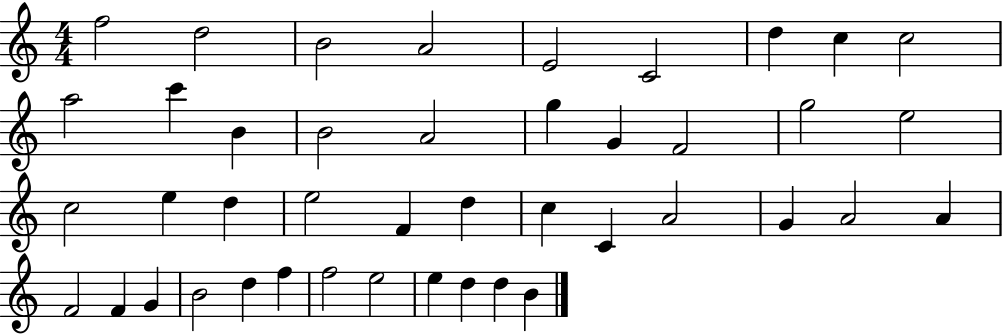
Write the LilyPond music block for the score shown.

{
  \clef treble
  \numericTimeSignature
  \time 4/4
  \key c \major
  f''2 d''2 | b'2 a'2 | e'2 c'2 | d''4 c''4 c''2 | \break a''2 c'''4 b'4 | b'2 a'2 | g''4 g'4 f'2 | g''2 e''2 | \break c''2 e''4 d''4 | e''2 f'4 d''4 | c''4 c'4 a'2 | g'4 a'2 a'4 | \break f'2 f'4 g'4 | b'2 d''4 f''4 | f''2 e''2 | e''4 d''4 d''4 b'4 | \break \bar "|."
}